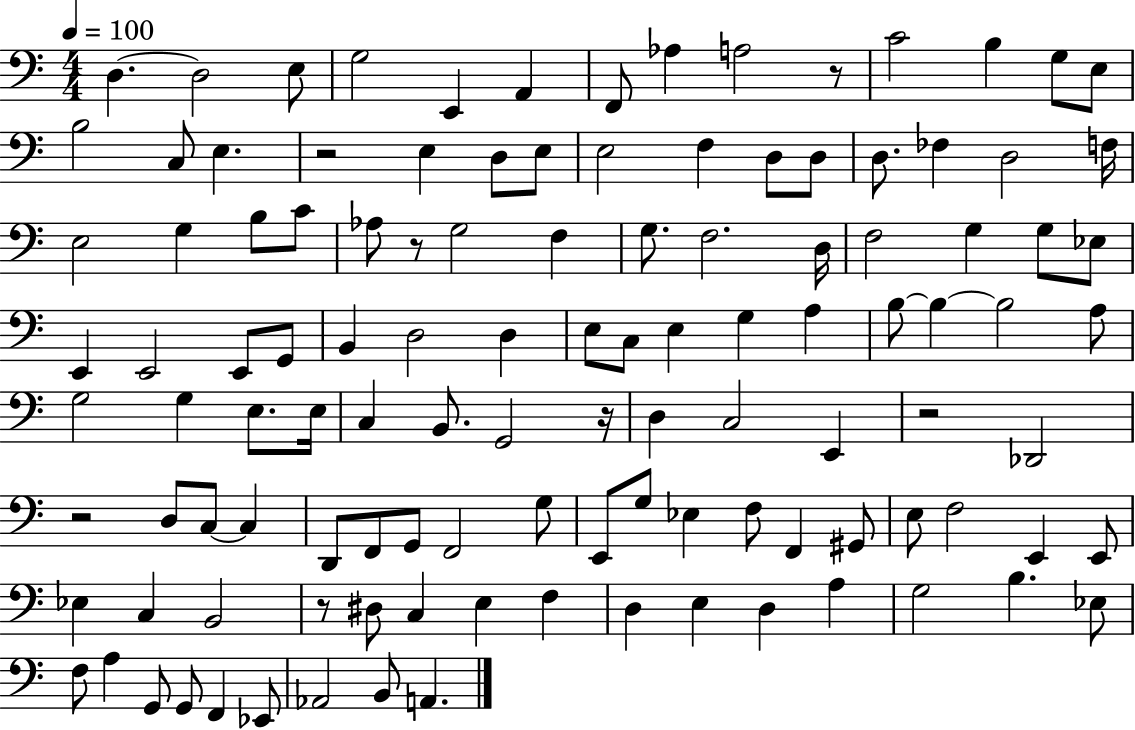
X:1
T:
M:4/4
L:1/8
Q:1/4=100
K:C clef=bass
D,3- D,4 E, | G,4 E,,2 A,,2 | F,, _A,2 =A,4 z | C4 B,2 G, E, |
B,4 C, E,3 | z4 E,2 D, E, | E,4 F,2 D, D, | D,3/2 _F,2 D,4 =F,/2 |
E,4 G,2 B, C | _A, z G,4 F,2 | G,3/2 F,6 D,/2 | F,4 G,2 G, _E, |
E,,2 E,,4 E,, G,, | B,,2 D,4 D,2 | E, C, E,2 G,2 A,2 | B,- B,2- B,4 A, |
G,4 G,2 E,3/2 E,/2 | C,2 B,,3/2 G,,4 z/2 | D,2 C,4 E,,2 | z4 _D,,4 |
z4 D, C,- C,2 | D,, F,, G,, F,,4 G, | E,, G, _E,2 F, F,,2 ^G,, | E, F,4 E,,2 E,, |
_E,2 C,2 B,,4 | z ^D, C,2 E,2 F,2 | D,2 E,2 D,2 A,2 | G,4 B,3 _E, |
F, A,2 G,, G,, F,,2 _E,, | _A,,4 B,, =A,,3 |]